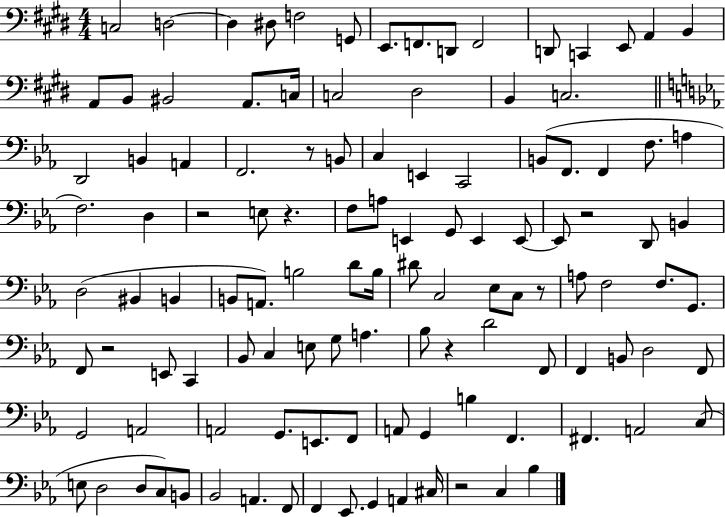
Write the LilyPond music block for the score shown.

{
  \clef bass
  \numericTimeSignature
  \time 4/4
  \key e \major
  c2 d2~ | d4 dis8 f2 g,8 | e,8. f,8. d,8 f,2 | d,8 c,4 e,8 a,4 b,4 | \break a,8 b,8 bis,2 a,8. c16 | c2 dis2 | b,4 c2. | \bar "||" \break \key ees \major d,2 b,4 a,4 | f,2. r8 b,8 | c4 e,4 c,2 | b,8( f,8. f,4 f8. a4 | \break f2.) d4 | r2 e8 r4. | f8 a8 e,4 g,8 e,4 e,8~ | e,8 r2 d,8 b,4 | \break d2( bis,4 b,4 | b,8 a,8.) b2 d'8 b16 | dis'8 c2 ees8 c8 r8 | a8 f2 f8. g,8. | \break f,8 r2 e,8 c,4 | bes,8 c4 e8 g8 a4. | bes8 r4 d'2 f,8 | f,4 b,8 d2 f,8 | \break g,2 a,2 | a,2 g,8. e,8. f,8 | a,8 g,4 b4 f,4. | fis,4. a,2 c8( | \break e8 d2 d8 c8) b,8 | bes,2 a,4. f,8 | f,4 ees,8. g,4 a,4 cis16 | r2 c4 bes4 | \break \bar "|."
}